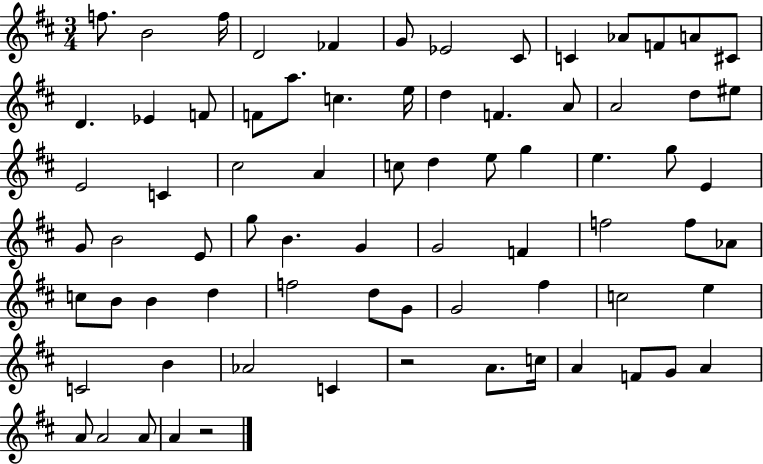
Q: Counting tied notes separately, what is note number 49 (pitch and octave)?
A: C5